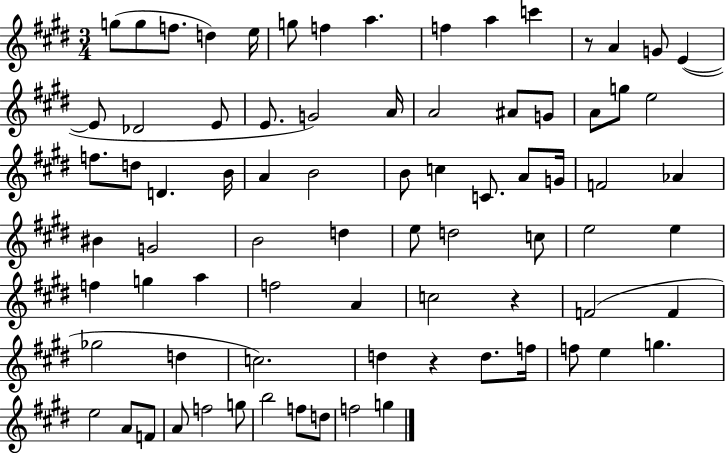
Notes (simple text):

G5/e G5/e F5/e. D5/q E5/s G5/e F5/q A5/q. F5/q A5/q C6/q R/e A4/q G4/e E4/q E4/e Db4/h E4/e E4/e. G4/h A4/s A4/h A#4/e G4/e A4/e G5/e E5/h F5/e. D5/e D4/q. B4/s A4/q B4/h B4/e C5/q C4/e. A4/e G4/s F4/h Ab4/q B#4/q G4/h B4/h D5/q E5/e D5/h C5/e E5/h E5/q F5/q G5/q A5/q F5/h A4/q C5/h R/q F4/h F4/q Gb5/h D5/q C5/h. D5/q R/q D5/e. F5/s F5/e E5/q G5/q. E5/h A4/e F4/e A4/e F5/h G5/e B5/h F5/e D5/e F5/h G5/q